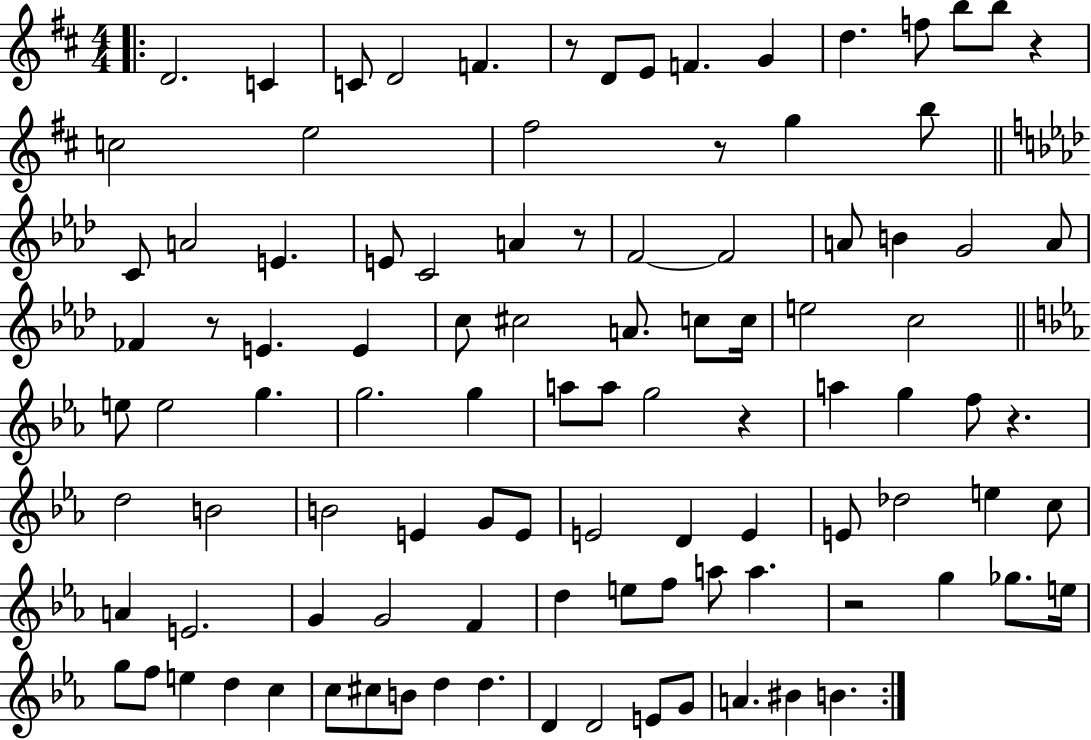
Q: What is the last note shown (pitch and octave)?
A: B4